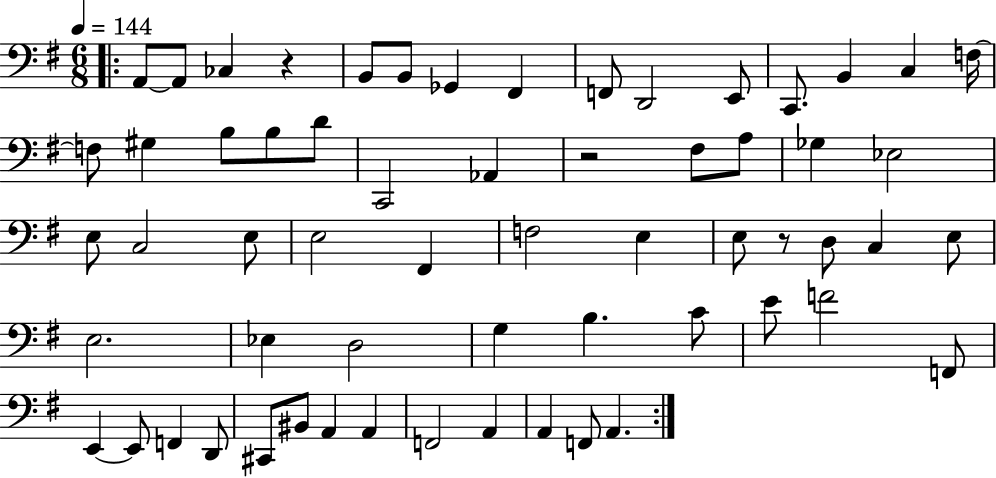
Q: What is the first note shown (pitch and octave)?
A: A2